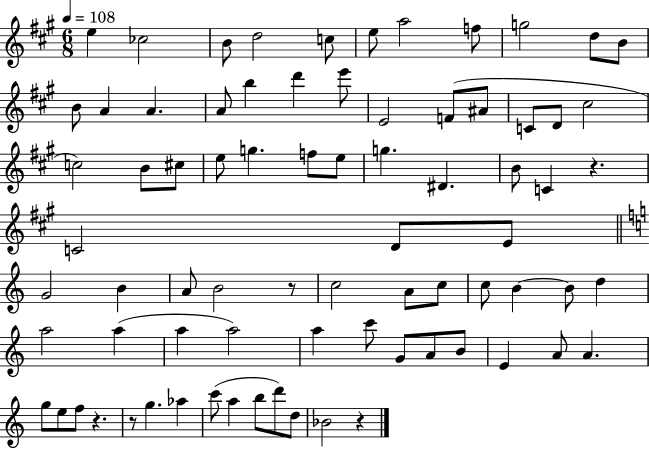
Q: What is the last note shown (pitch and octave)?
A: Bb4